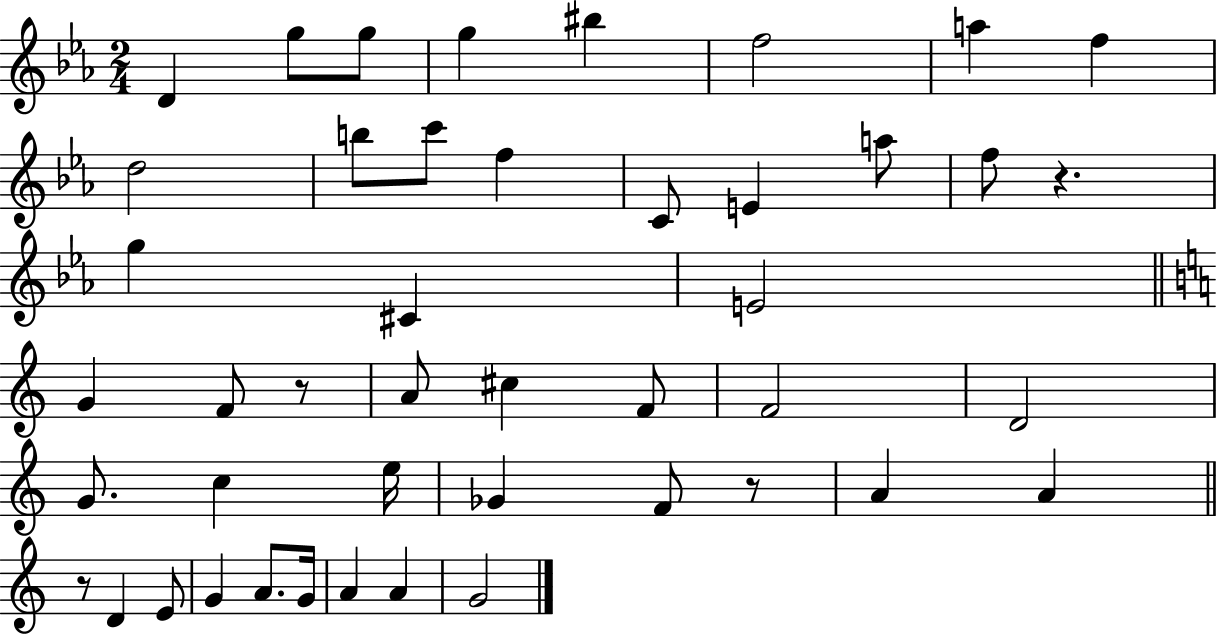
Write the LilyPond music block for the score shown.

{
  \clef treble
  \numericTimeSignature
  \time 2/4
  \key ees \major
  d'4 g''8 g''8 | g''4 bis''4 | f''2 | a''4 f''4 | \break d''2 | b''8 c'''8 f''4 | c'8 e'4 a''8 | f''8 r4. | \break g''4 cis'4 | e'2 | \bar "||" \break \key c \major g'4 f'8 r8 | a'8 cis''4 f'8 | f'2 | d'2 | \break g'8. c''4 e''16 | ges'4 f'8 r8 | a'4 a'4 | \bar "||" \break \key a \minor r8 d'4 e'8 | g'4 a'8. g'16 | a'4 a'4 | g'2 | \break \bar "|."
}